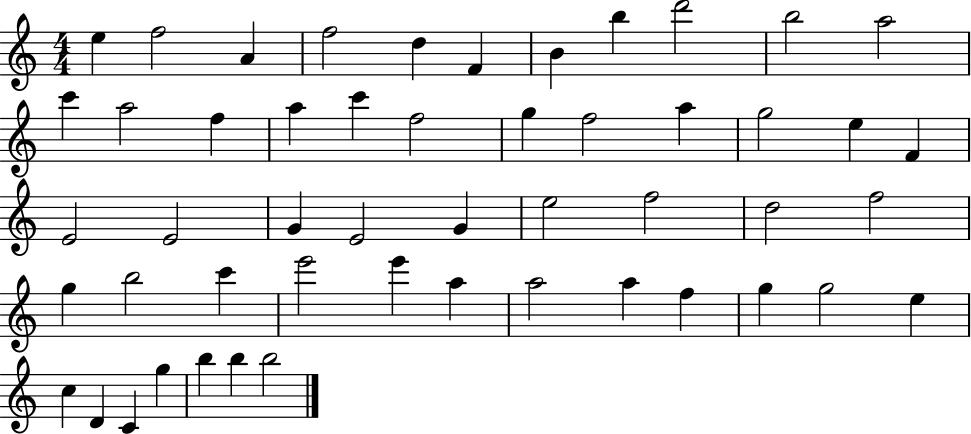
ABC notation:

X:1
T:
M:4/4
L:1/8
K:C
e2 f4 A2 | f4 d2 F2 | B2 b2 d'4 | b4 a4 |
c'2 a4 f2 | a2 c'2 f4 | g2 f4 a2 | g4 e2 F2 |
E4 E4 | G2 E4 G2 | e4 f4 | d4 f4 |
g2 b4 c'2 | e'4 e'2 a2 | a4 a2 f2 | g2 g4 e2 |
c2 D2 C2 g2 | b2 b2 b4 |]